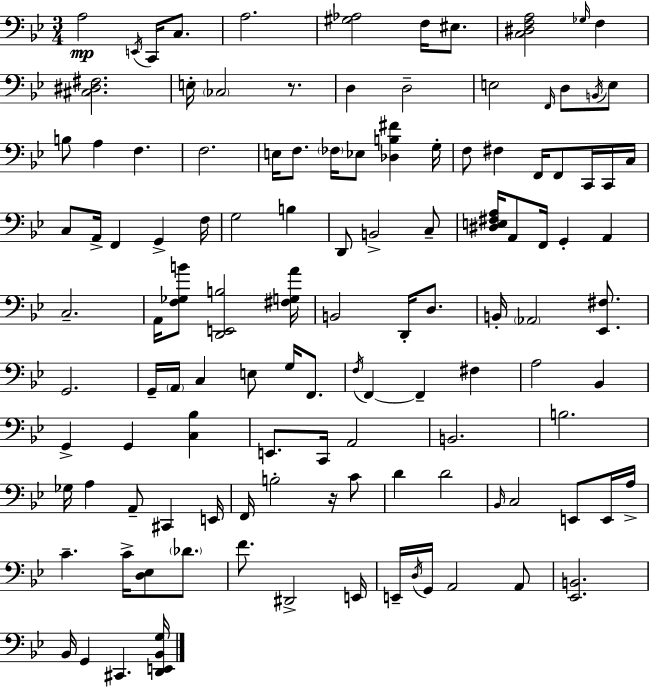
A3/h {E2/s} C2/s C3/e. A3/h. [G#3,Ab3]/h F3/s E#3/e. [C3,D#3,F3,A3]/h {Gb3/s} F3/q [C#3,D#3,F#3]/h. E3/s Cb3/h R/e. D3/q D3/h E3/h {F2/s} D3/e {B2/s} E3/e B3/e A3/q F3/q. F3/h. E3/s F3/e. Fb3/s Eb3/e [Db3,B3,F#4]/q G3/s F3/e F#3/q F2/s F2/e C2/s C2/s C3/s C3/e A2/s F2/q G2/q F3/s G3/h B3/q D2/e B2/h C3/e [D#3,E3,F#3,A3]/s A2/e F2/s G2/q A2/q C3/h. A2/s [F3,Gb3,B4]/e [D2,E2,B3]/h [F#3,G3,A4]/s B2/h D2/s D3/e. B2/s Ab2/h [Eb2,F#3]/e. G2/h. G2/s A2/s C3/q E3/e G3/s F2/e. {F3/s} F2/q F2/q F#3/q A3/h Bb2/q G2/q G2/q [C3,Bb3]/q E2/e. C2/s A2/h B2/h. B3/h. Gb3/s A3/q A2/e C#2/q E2/s F2/s B3/h R/s C4/e D4/q D4/h {Bb2/s} C3/h E2/e E2/s A3/s C4/q. C4/s [D3,Eb3]/e Db4/e. F4/e. D#2/h E2/s E2/s {D3/s} G2/s A2/h A2/e [Eb2,B2]/h. Bb2/s G2/q C#2/q. [D2,E2,Bb2,G3]/s